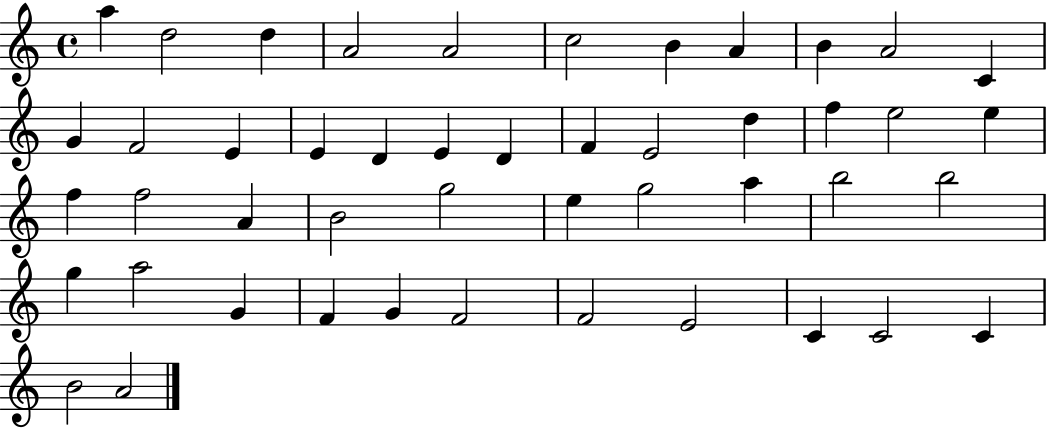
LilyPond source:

{
  \clef treble
  \time 4/4
  \defaultTimeSignature
  \key c \major
  a''4 d''2 d''4 | a'2 a'2 | c''2 b'4 a'4 | b'4 a'2 c'4 | \break g'4 f'2 e'4 | e'4 d'4 e'4 d'4 | f'4 e'2 d''4 | f''4 e''2 e''4 | \break f''4 f''2 a'4 | b'2 g''2 | e''4 g''2 a''4 | b''2 b''2 | \break g''4 a''2 g'4 | f'4 g'4 f'2 | f'2 e'2 | c'4 c'2 c'4 | \break b'2 a'2 | \bar "|."
}